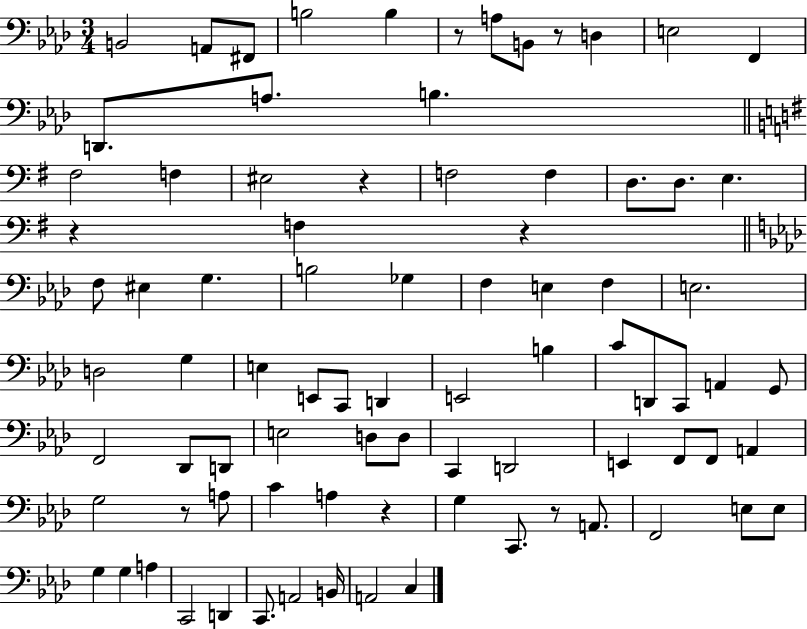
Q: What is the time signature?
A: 3/4